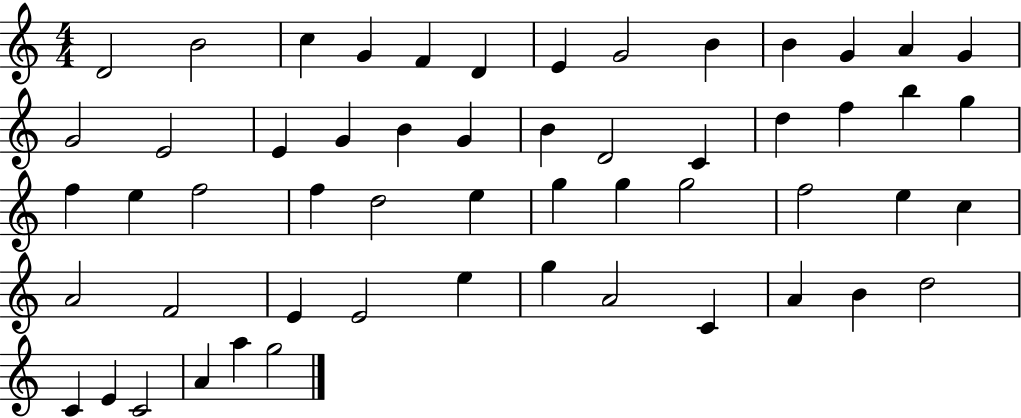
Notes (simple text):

D4/h B4/h C5/q G4/q F4/q D4/q E4/q G4/h B4/q B4/q G4/q A4/q G4/q G4/h E4/h E4/q G4/q B4/q G4/q B4/q D4/h C4/q D5/q F5/q B5/q G5/q F5/q E5/q F5/h F5/q D5/h E5/q G5/q G5/q G5/h F5/h E5/q C5/q A4/h F4/h E4/q E4/h E5/q G5/q A4/h C4/q A4/q B4/q D5/h C4/q E4/q C4/h A4/q A5/q G5/h